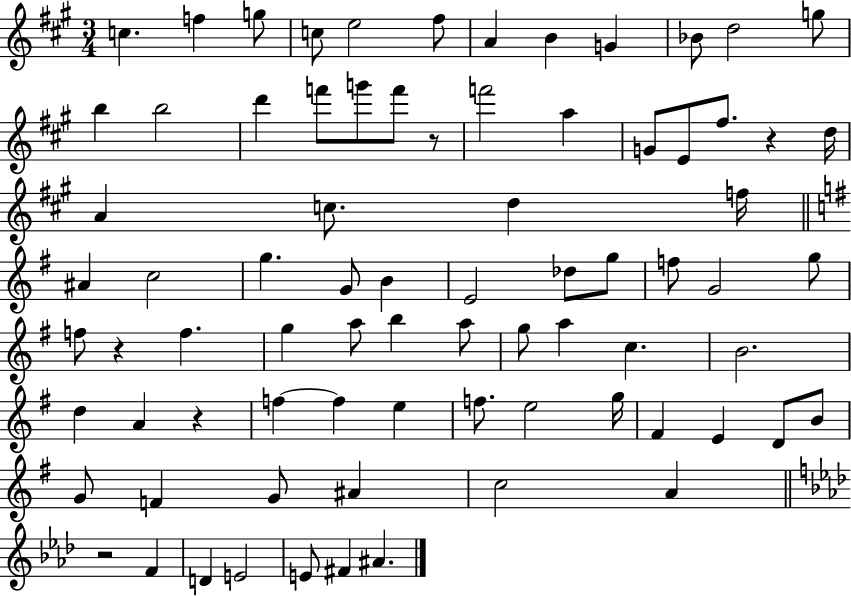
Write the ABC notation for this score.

X:1
T:
M:3/4
L:1/8
K:A
=c3 =f2 =g | =c e4 f | A2 B2 =G2 | _B d4 =g |
b2 b4 | d'2 =f' =g' =f' z | =f'4 a2 | =G E f3/2 z2 d/2 |
A2 =c3/2 d2 =f/2 ||
K:G
^A2 c4 | g3 G B2 | E4 _d g | =f G4 g |
=f z2 =f3 | g2 a b2 a | g a2 c3 | B6 |
d2 A2 z2 | =f2- =f2 e2 | =f3/2 e4 g/2 | F2 E2 D B |
G =F2 G ^A2 | c4 A2 ||
K:Ab
z4 F2 | =D2 =E4 | =E ^F2 ^A3 |]